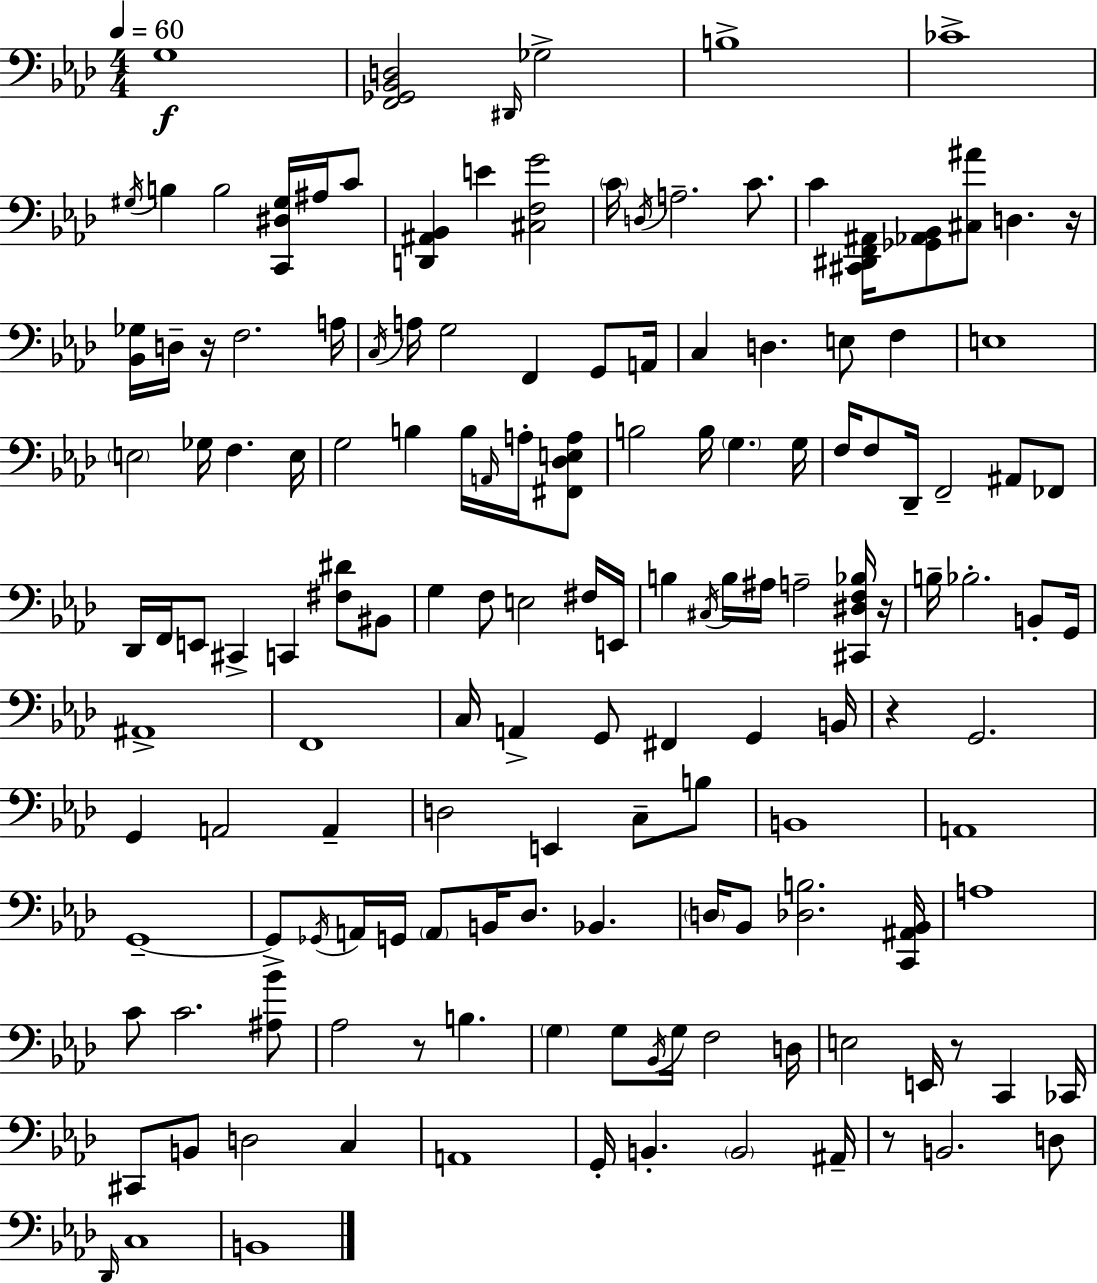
G3/w [F2,Gb2,Bb2,D3]/h {D#2/s} Gb3/h B3/w Cb4/w {G#3/s} B3/q B3/h [C2,D#3,G#3]/s A#3/s C4/e [D2,A#2,Bb2]/q E4/q [C#3,F3,G4]/h C4/s {D3/s} A3/h. C4/e. C4/q [C#2,D#2,F2,A#2]/s [Gb2,Ab2,Bb2]/e [C#3,A#4]/e D3/q. R/s [Bb2,Gb3]/s D3/s R/s F3/h. A3/s {C3/s} A3/s G3/h F2/q G2/e A2/s C3/q D3/q. E3/e F3/q E3/w E3/h Gb3/s F3/q. E3/s G3/h B3/q B3/s {A2/s} A3/s [F#2,Db3,E3,A3]/e B3/h B3/s G3/q. G3/s F3/s F3/e Db2/s F2/h A#2/e Fb2/e Db2/s F2/s E2/e C#2/q C2/q [F#3,D#4]/e B#2/e G3/q F3/e E3/h F#3/s E2/s B3/q {C#3/s} B3/s A#3/s A3/h [C#2,D#3,F3,Bb3]/s R/s B3/s Bb3/h. B2/e G2/s A#2/w F2/w C3/s A2/q G2/e F#2/q G2/q B2/s R/q G2/h. G2/q A2/h A2/q D3/h E2/q C3/e B3/e B2/w A2/w G2/w G2/e {Gb2/s} A2/s G2/s A2/e B2/s Db3/e. Bb2/q. D3/s Bb2/e [Db3,B3]/h. [C2,A#2,Bb2]/s A3/w C4/e C4/h. [A#3,Bb4]/e Ab3/h R/e B3/q. G3/q G3/e {Bb2/s} G3/s F3/h D3/s E3/h E2/s R/e C2/q Cb2/s C#2/e B2/e D3/h C3/q A2/w G2/s B2/q. B2/h A#2/s R/e B2/h. D3/e {Db2/s} C3/w B2/w